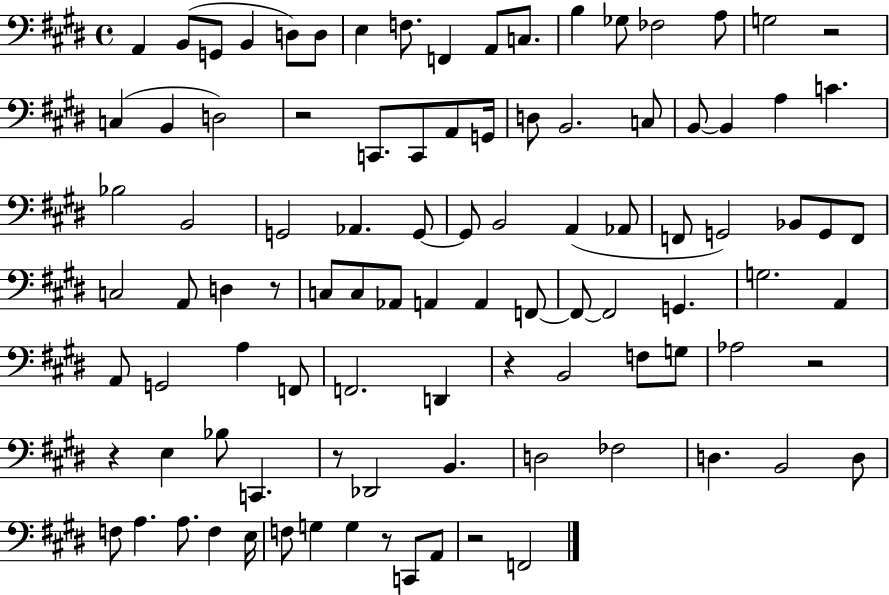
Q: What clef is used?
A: bass